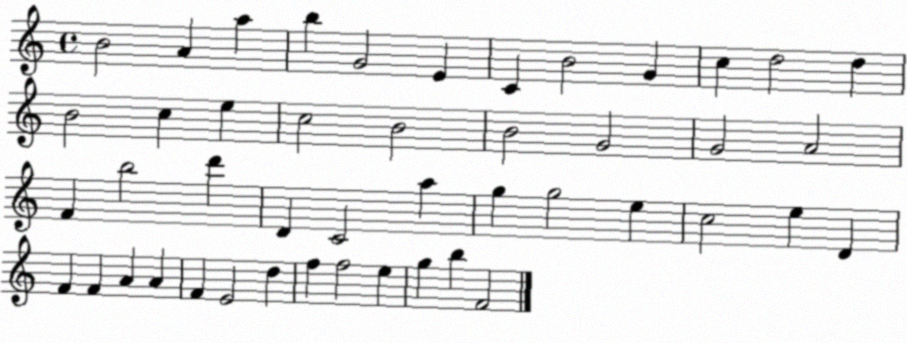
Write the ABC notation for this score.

X:1
T:
M:C
L:1/8
K:C
B4 A2 a2 | b2 G4 E2 | C2 B4 G2 | c2 d4 d2 |
B4 c2 e2 | c4 B4 | B4 G4 | G4 A4 |
F2 b4 d'2 | D2 C4 a2 | g2 g4 e2 | c4 e2 D2 |
F2 F2 A2 A2 | F2 E4 d2 | f2 f4 e2 | g2 b2 F4 |]